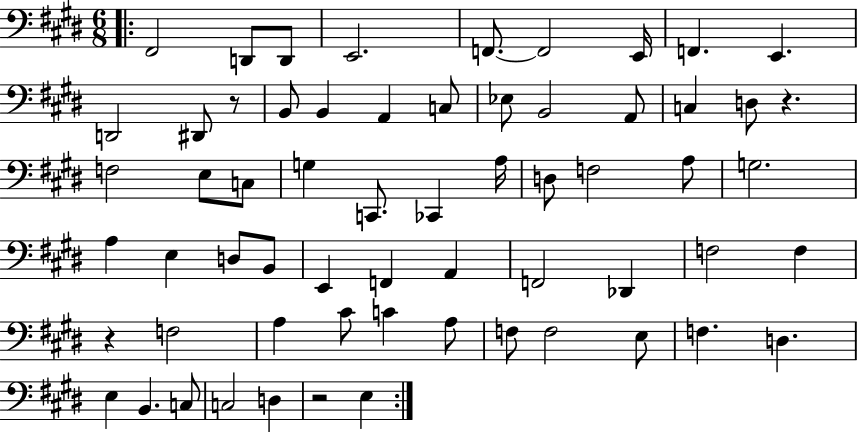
F#2/h D2/e D2/e E2/h. F2/e. F2/h E2/s F2/q. E2/q. D2/h D#2/e R/e B2/e B2/q A2/q C3/e Eb3/e B2/h A2/e C3/q D3/e R/q. F3/h E3/e C3/e G3/q C2/e. Cb2/q A3/s D3/e F3/h A3/e G3/h. A3/q E3/q D3/e B2/e E2/q F2/q A2/q F2/h Db2/q F3/h F3/q R/q F3/h A3/q C#4/e C4/q A3/e F3/e F3/h E3/e F3/q. D3/q. E3/q B2/q. C3/e C3/h D3/q R/h E3/q